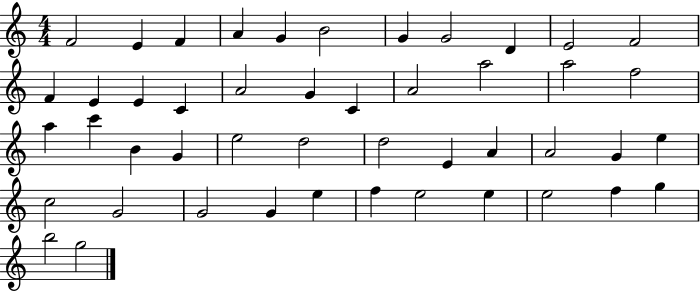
F4/h E4/q F4/q A4/q G4/q B4/h G4/q G4/h D4/q E4/h F4/h F4/q E4/q E4/q C4/q A4/h G4/q C4/q A4/h A5/h A5/h F5/h A5/q C6/q B4/q G4/q E5/h D5/h D5/h E4/q A4/q A4/h G4/q E5/q C5/h G4/h G4/h G4/q E5/q F5/q E5/h E5/q E5/h F5/q G5/q B5/h G5/h